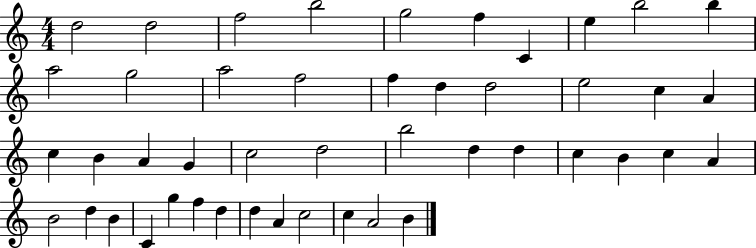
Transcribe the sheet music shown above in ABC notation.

X:1
T:
M:4/4
L:1/8
K:C
d4 d4 | f4 b4 | g4 f2 C2 | e2 b4 b2 |
a4 g4 | a4 f4 | f2 d2 d4 | e4 c2 A2 |
c2 B2 A2 G2 | c4 d4 | b4 d2 d2 | c2 B2 c2 A2 |
B4 d2 B2 | C2 g2 f2 d2 | d2 A2 c4 | c2 A4 B2 |]